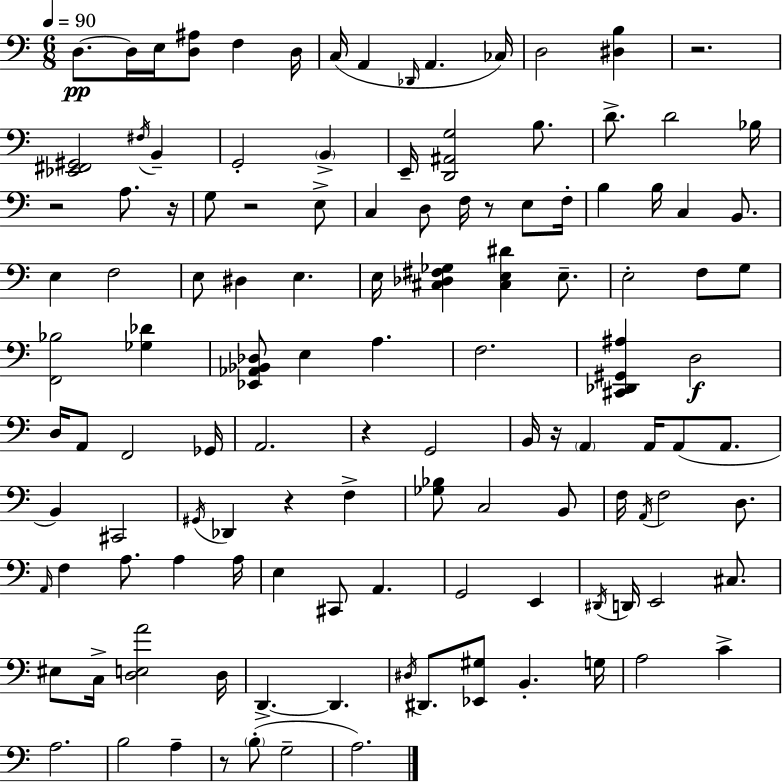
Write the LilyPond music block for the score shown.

{
  \clef bass
  \numericTimeSignature
  \time 6/8
  \key a \minor
  \tempo 4 = 90
  d8.~\pp d16 e16 <d ais>8 f4 d16 | c16( a,4 \grace { des,16 } a,4. ces16) | d2 <dis b>4 | r2. | \break <ees, fis, gis,>2 \acciaccatura { fis16 } b,4-- | g,2-. \parenthesize b,4-> | e,16-- <d, ais, g>2 b8. | d'8.-> d'2 bes16 | \break r2 a8. r16 | g8 r2 e8-> | c4 d8 f16 r8 e8 f16-. | b4 b16 c4 b,8. | \break e4 f2 | e8 dis4 e4. | e16 <cis des fis ges>4 <cis e dis'>4 e8.-- | e2-. f8 g8 | \break <f, bes>2 <ges des'>4 | <ees, aes, bes, des>8 e4 a4. | f2. | <cis, des, gis, ais>4 d2\f | \break d16 a,8 f,2 ges,16 | a,2. | r4 g,2 | b,16 r16 \parenthesize a,4 a,16 a,8( a,8. | \break b,4) cis,2 | \acciaccatura { gis,16 } des,4 r4 f4-> | <ges bes>8 c2 b,8 | f16 \acciaccatura { a,16 } f2 d8. | \break \grace { a,16 } f4 a8. a4 a16 | e4 cis,8 a,4. | g,2 e,4 | \acciaccatura { dis,16 } d,16 e,2 cis8. | \break eis8 c16-> <d e a'>2 d16 | d,4.->~ d,4. | \acciaccatura { dis16 } dis,8. <ees, gis>8 b,4.-. g16 | a2 c'4-> | \break a2. | b2 a4-- | r8 \parenthesize b8-.( g2-- | a2.) | \break \bar "|."
}